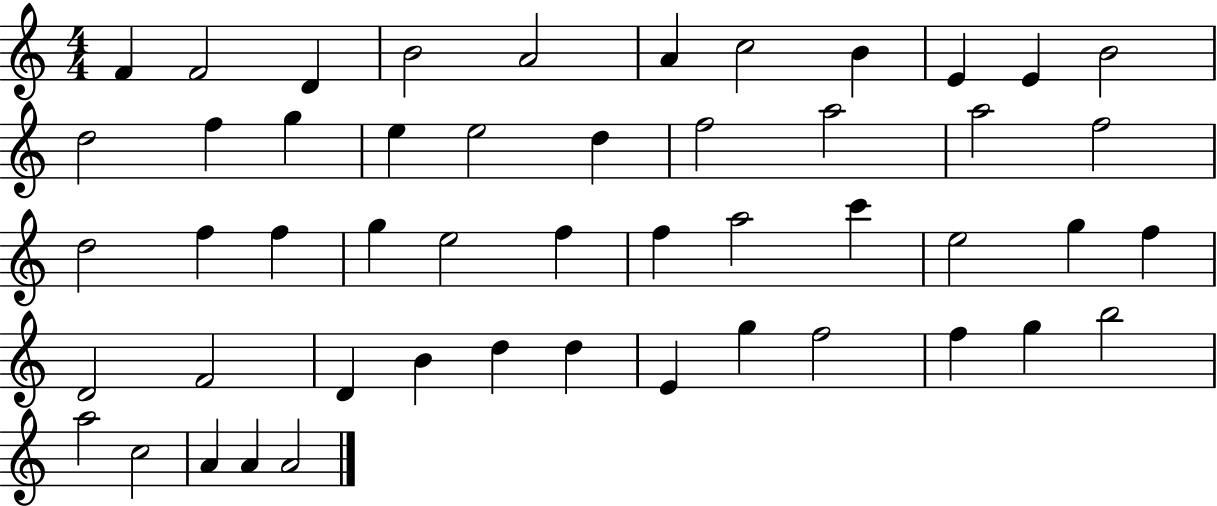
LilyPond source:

{
  \clef treble
  \numericTimeSignature
  \time 4/4
  \key c \major
  f'4 f'2 d'4 | b'2 a'2 | a'4 c''2 b'4 | e'4 e'4 b'2 | \break d''2 f''4 g''4 | e''4 e''2 d''4 | f''2 a''2 | a''2 f''2 | \break d''2 f''4 f''4 | g''4 e''2 f''4 | f''4 a''2 c'''4 | e''2 g''4 f''4 | \break d'2 f'2 | d'4 b'4 d''4 d''4 | e'4 g''4 f''2 | f''4 g''4 b''2 | \break a''2 c''2 | a'4 a'4 a'2 | \bar "|."
}